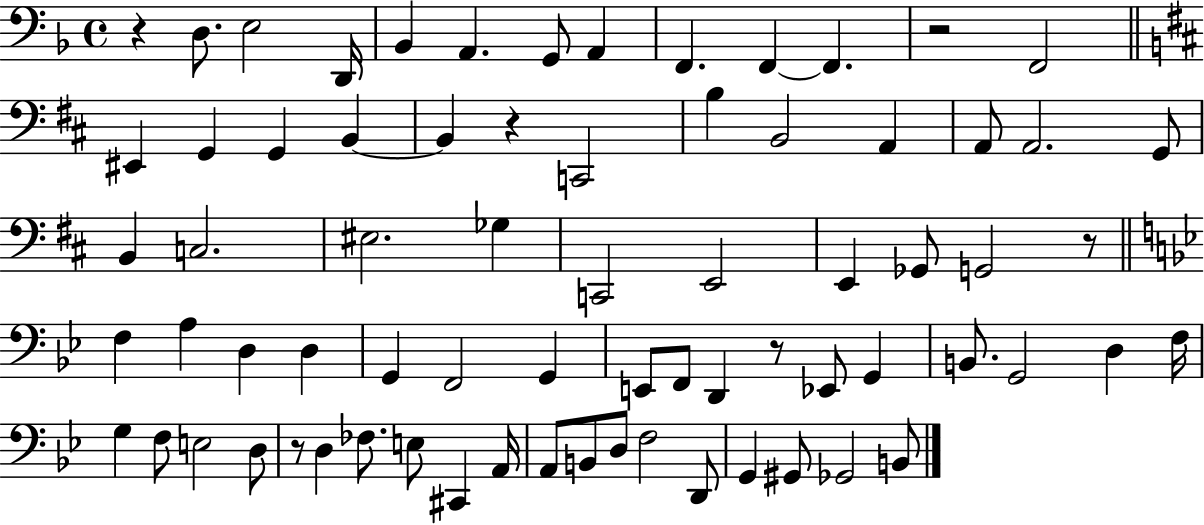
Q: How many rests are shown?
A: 6